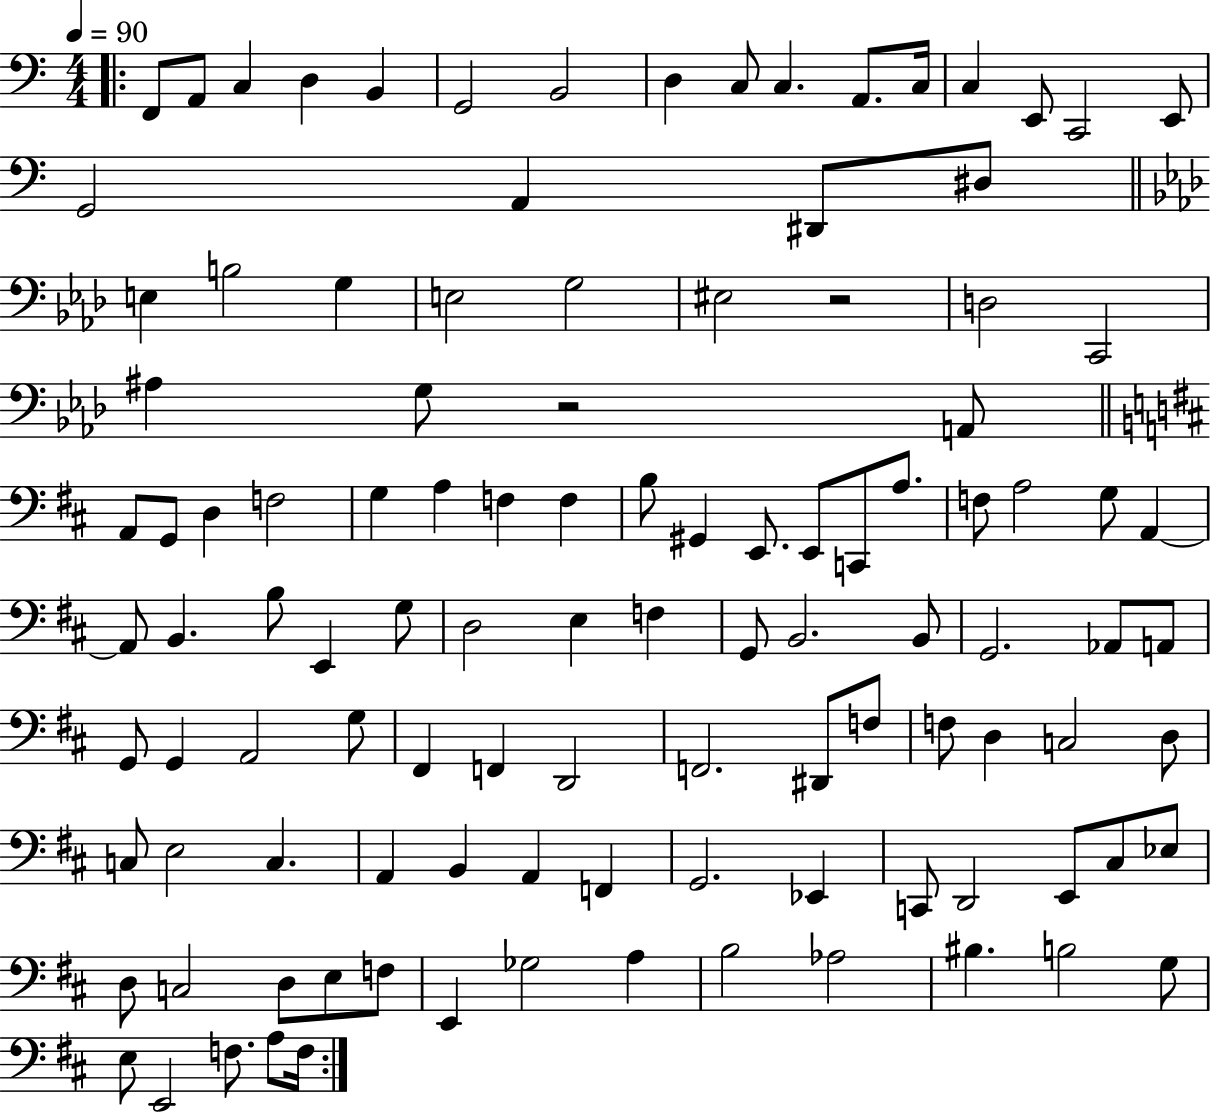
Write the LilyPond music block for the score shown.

{
  \clef bass
  \numericTimeSignature
  \time 4/4
  \key c \major
  \tempo 4 = 90
  \repeat volta 2 { \bar ".|:" f,8 a,8 c4 d4 b,4 | g,2 b,2 | d4 c8 c4. a,8. c16 | c4 e,8 c,2 e,8 | \break g,2 a,4 dis,8 dis8 | \bar "||" \break \key f \minor e4 b2 g4 | e2 g2 | eis2 r2 | d2 c,2 | \break ais4 g8 r2 a,8 | \bar "||" \break \key d \major a,8 g,8 d4 f2 | g4 a4 f4 f4 | b8 gis,4 e,8. e,8 c,8 a8. | f8 a2 g8 a,4~ | \break a,8 b,4. b8 e,4 g8 | d2 e4 f4 | g,8 b,2. b,8 | g,2. aes,8 a,8 | \break g,8 g,4 a,2 g8 | fis,4 f,4 d,2 | f,2. dis,8 f8 | f8 d4 c2 d8 | \break c8 e2 c4. | a,4 b,4 a,4 f,4 | g,2. ees,4 | c,8 d,2 e,8 cis8 ees8 | \break d8 c2 d8 e8 f8 | e,4 ges2 a4 | b2 aes2 | bis4. b2 g8 | \break e8 e,2 f8. a8 f16 | }
}